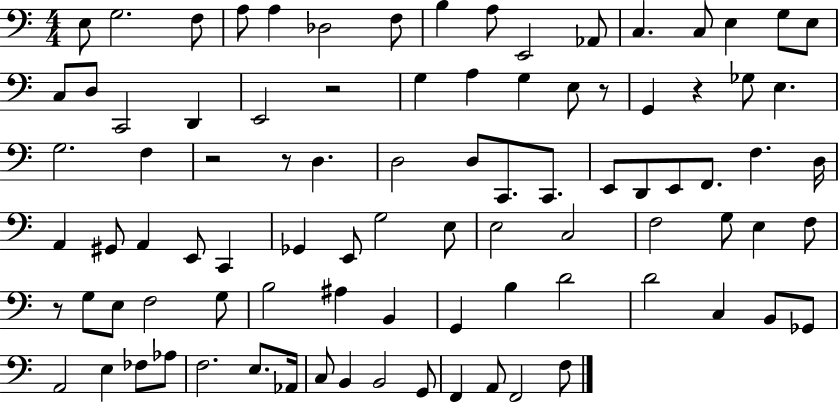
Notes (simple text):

E3/e G3/h. F3/e A3/e A3/q Db3/h F3/e B3/q A3/e E2/h Ab2/e C3/q. C3/e E3/q G3/e E3/e C3/e D3/e C2/h D2/q E2/h R/h G3/q A3/q G3/q E3/e R/e G2/q R/q Gb3/e E3/q. G3/h. F3/q R/h R/e D3/q. D3/h D3/e C2/e. C2/e. E2/e D2/e E2/e F2/e. F3/q. D3/s A2/q G#2/e A2/q E2/e C2/q Gb2/q E2/e G3/h E3/e E3/h C3/h F3/h G3/e E3/q F3/e R/e G3/e E3/e F3/h G3/e B3/h A#3/q B2/q G2/q B3/q D4/h D4/h C3/q B2/e Gb2/e A2/h E3/q Fb3/e Ab3/e F3/h. E3/e. Ab2/s C3/e B2/q B2/h G2/e F2/q A2/e F2/h F3/e